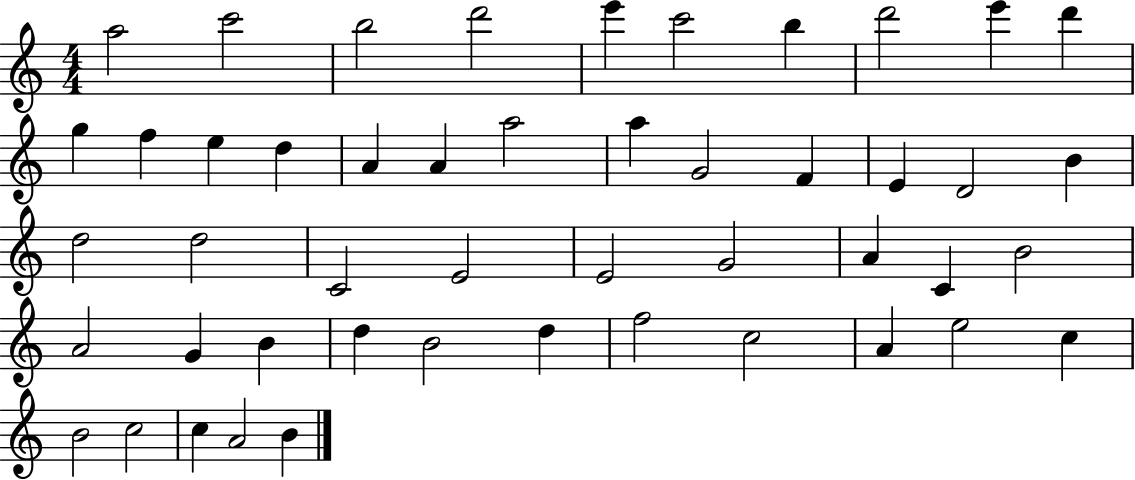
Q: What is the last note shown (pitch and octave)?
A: B4